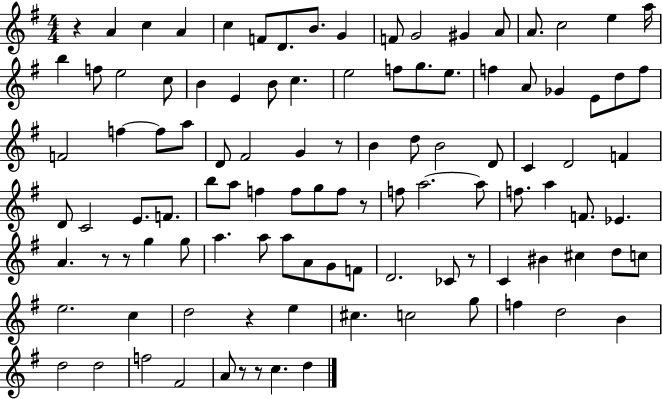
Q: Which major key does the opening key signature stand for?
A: G major